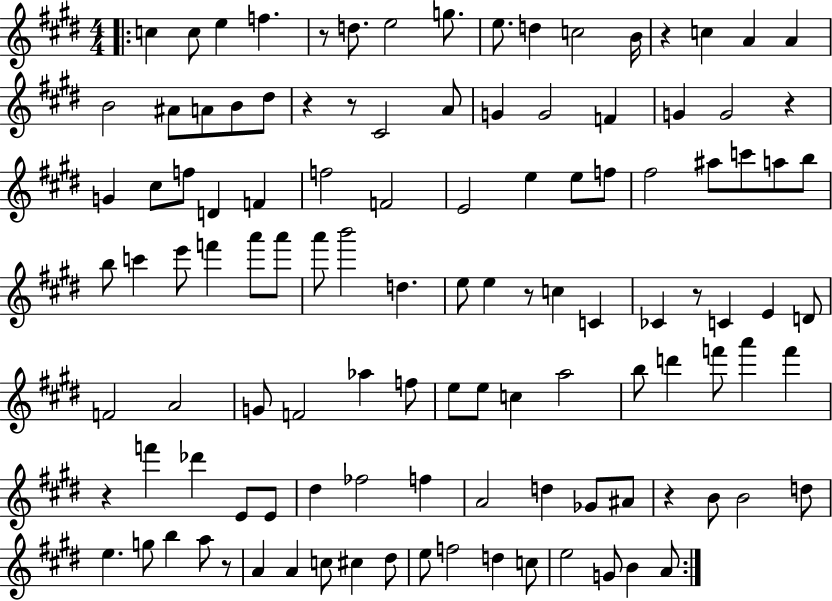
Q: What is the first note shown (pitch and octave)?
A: C5